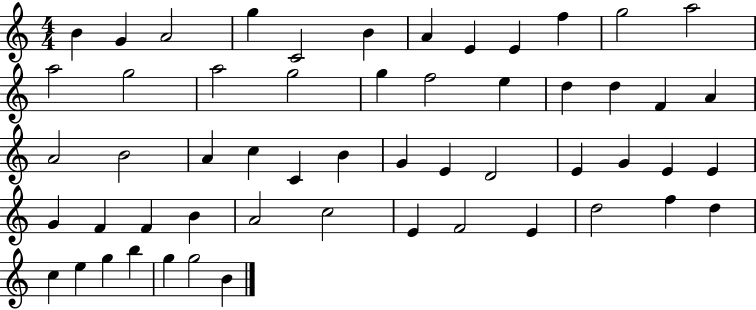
B4/q G4/q A4/h G5/q C4/h B4/q A4/q E4/q E4/q F5/q G5/h A5/h A5/h G5/h A5/h G5/h G5/q F5/h E5/q D5/q D5/q F4/q A4/q A4/h B4/h A4/q C5/q C4/q B4/q G4/q E4/q D4/h E4/q G4/q E4/q E4/q G4/q F4/q F4/q B4/q A4/h C5/h E4/q F4/h E4/q D5/h F5/q D5/q C5/q E5/q G5/q B5/q G5/q G5/h B4/q